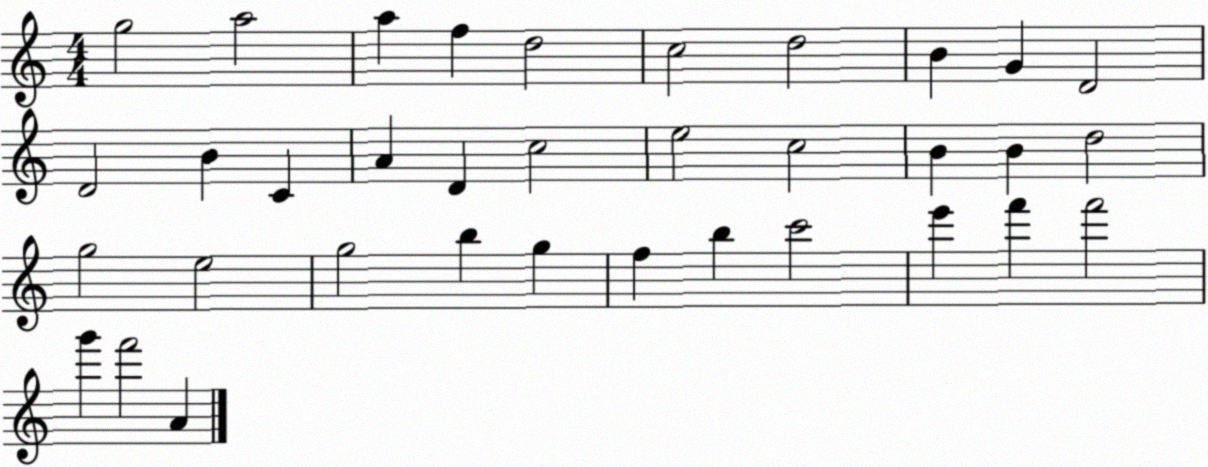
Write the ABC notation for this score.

X:1
T:
M:4/4
L:1/8
K:C
g4 a4 | a2 f2 d4 | c4 d4 | B2 G2 D4 |
D4 B2 C2 | A2 D2 c4 | e4 c4 | B2 B2 d4 |
g4 e4 | g4 b2 g2 | f2 b2 c'4 | e'2 f'2 f'4 |
g'2 f'4 A2 |]